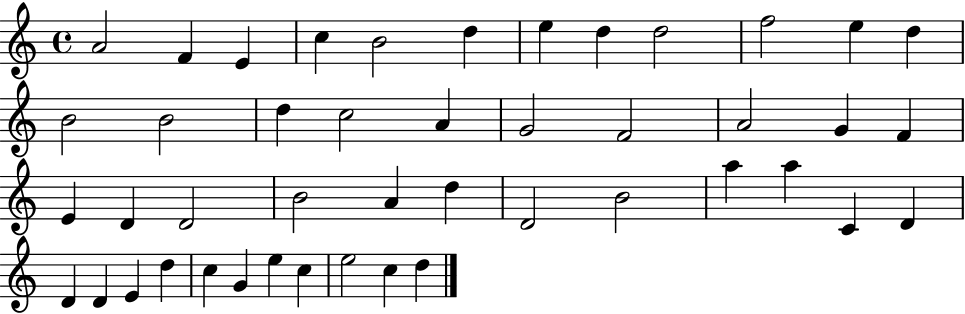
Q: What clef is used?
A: treble